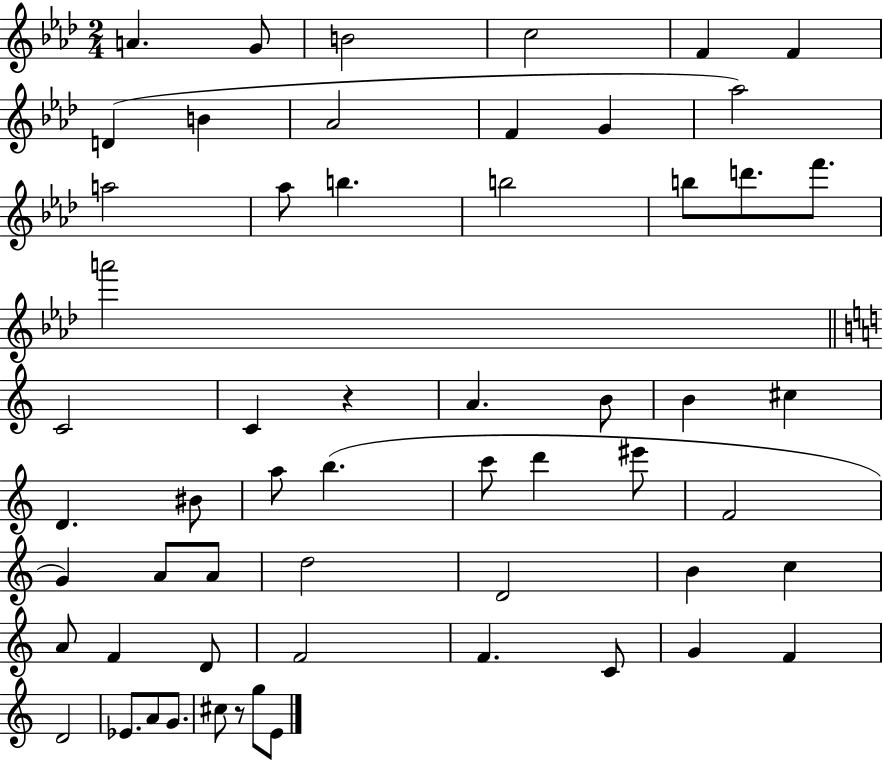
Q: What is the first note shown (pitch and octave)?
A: A4